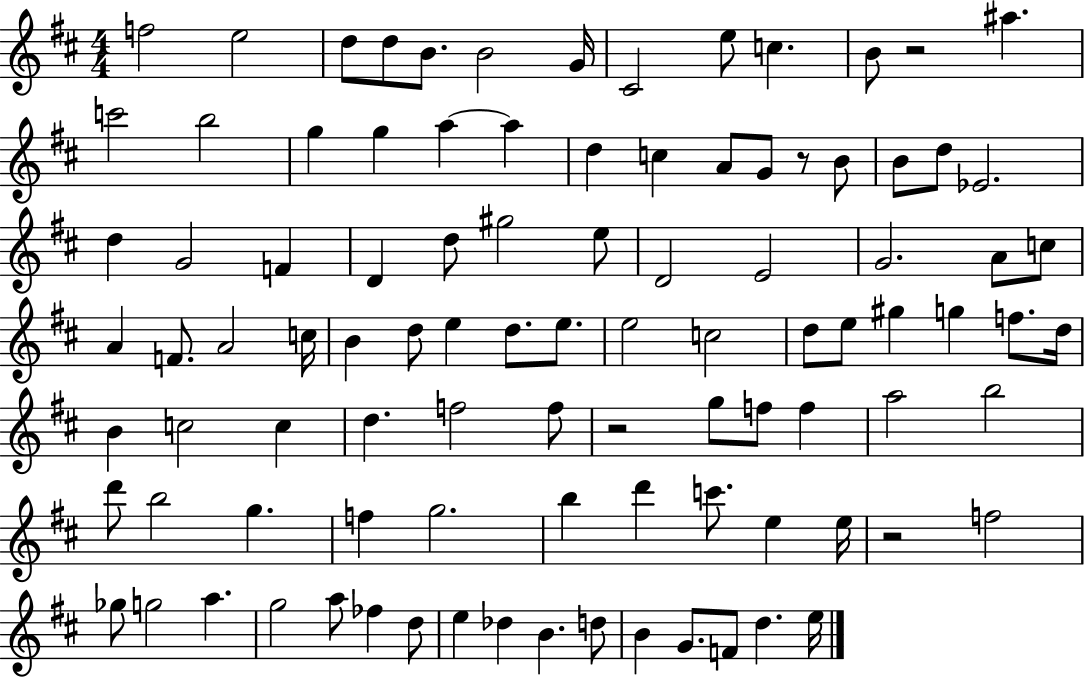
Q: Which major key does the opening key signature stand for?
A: D major